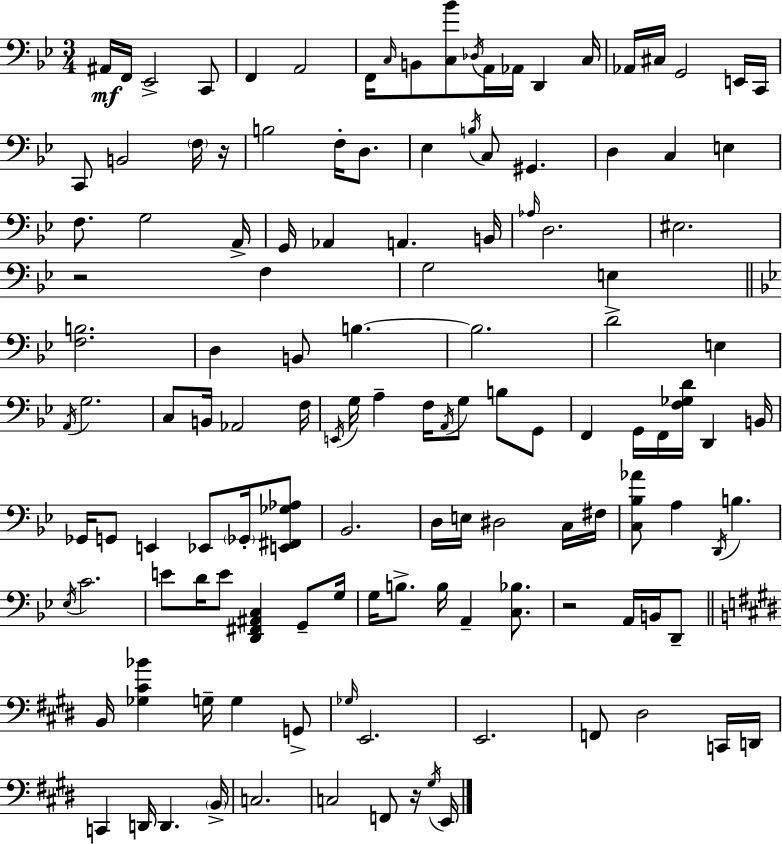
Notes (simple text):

A#2/s F2/s Eb2/h C2/e F2/q A2/h F2/s {C3/s} B2/e [C3,Bb4]/e {Db3/s} A2/s Ab2/s D2/q C3/s Ab2/s C#3/s G2/h E2/s C2/s C2/e B2/h F3/s R/s B3/h F3/s D3/e. Eb3/q {B3/s} C3/e G#2/q. D3/q C3/q E3/q F3/e. G3/h A2/s G2/s Ab2/q A2/q. B2/s {Ab3/s} D3/h. E#3/h. R/h F3/q G3/h E3/q [F3,B3]/h. D3/q B2/e B3/q. B3/h. D4/h E3/q {A2/s} G3/h. C3/e B2/s Ab2/h F3/s {E2/s} G3/s A3/q F3/s {A2/s} G3/e B3/e G2/e F2/q G2/s F2/s [F3,Gb3,D4]/s D2/q B2/s Gb2/s G2/e E2/q Eb2/e Gb2/s [E2,F#2,Gb3,Ab3]/e Bb2/h. D3/s E3/s D#3/h C3/s F#3/s [C3,Bb3,Ab4]/e A3/q {D2/s} B3/q. {Eb3/s} C4/h. E4/e D4/s E4/e [D2,F#2,A#2,C3]/q G2/e G3/s G3/s B3/e. B3/s A2/q [C3,Bb3]/e. R/h A2/s B2/s D2/e B2/s [Gb3,C#4,Bb4]/q G3/s G3/q G2/e {Gb3/s} E2/h. E2/h. F2/e D#3/h C2/s D2/s C2/q D2/s D2/q. B2/s C3/h. C3/h F2/e R/s {G#3/s} E2/s